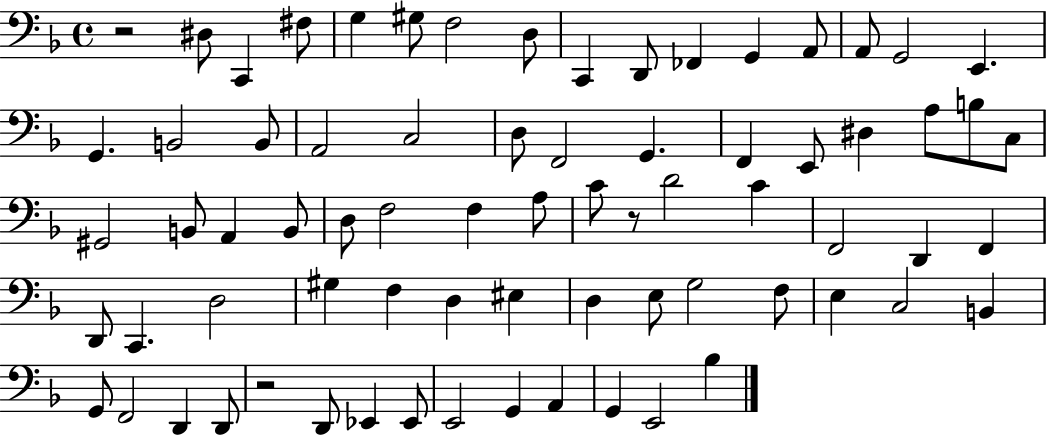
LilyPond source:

{
  \clef bass
  \time 4/4
  \defaultTimeSignature
  \key f \major
  r2 dis8 c,4 fis8 | g4 gis8 f2 d8 | c,4 d,8 fes,4 g,4 a,8 | a,8 g,2 e,4. | \break g,4. b,2 b,8 | a,2 c2 | d8 f,2 g,4. | f,4 e,8 dis4 a8 b8 c8 | \break gis,2 b,8 a,4 b,8 | d8 f2 f4 a8 | c'8 r8 d'2 c'4 | f,2 d,4 f,4 | \break d,8 c,4. d2 | gis4 f4 d4 eis4 | d4 e8 g2 f8 | e4 c2 b,4 | \break g,8 f,2 d,4 d,8 | r2 d,8 ees,4 ees,8 | e,2 g,4 a,4 | g,4 e,2 bes4 | \break \bar "|."
}